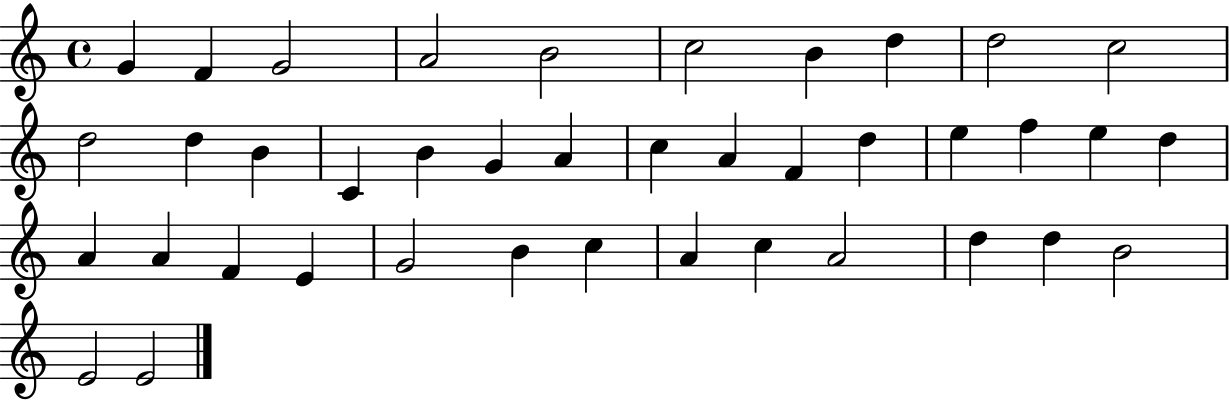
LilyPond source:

{
  \clef treble
  \time 4/4
  \defaultTimeSignature
  \key c \major
  g'4 f'4 g'2 | a'2 b'2 | c''2 b'4 d''4 | d''2 c''2 | \break d''2 d''4 b'4 | c'4 b'4 g'4 a'4 | c''4 a'4 f'4 d''4 | e''4 f''4 e''4 d''4 | \break a'4 a'4 f'4 e'4 | g'2 b'4 c''4 | a'4 c''4 a'2 | d''4 d''4 b'2 | \break e'2 e'2 | \bar "|."
}